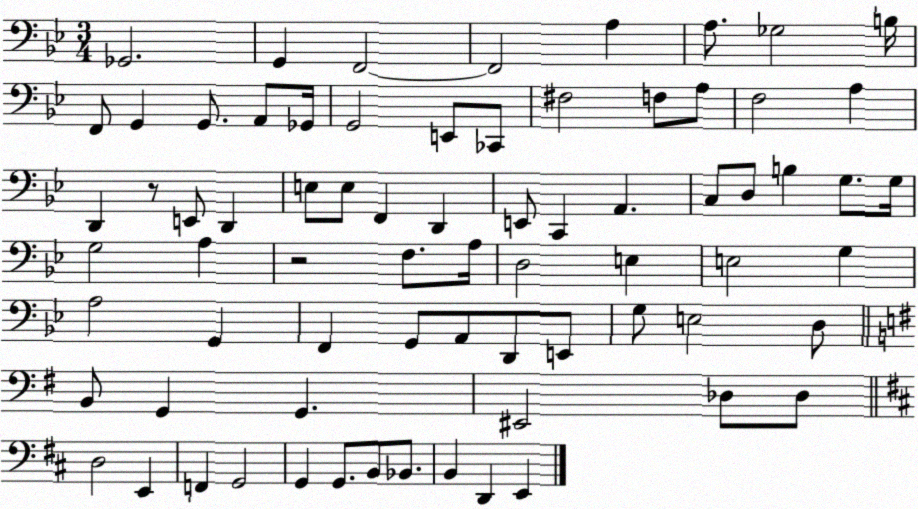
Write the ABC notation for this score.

X:1
T:
M:3/4
L:1/8
K:Bb clef=bass
_G,,6 | G,,2 F,,4- | F,,4 A,2 | A,3/2 _G,4 =B,/2 |
F,, G,,2 G,,3/2 A,, _G,,/2 | G,,4 =E,, _C,, | ^F,4 =F, A, | F,4 A,2 |
D,,2 z =E,, D,,2 | =E, =E, F,,2 D,,2 | =E,, C,,2 A,,3 | C, D, =B,2 G,3/2 G,/2 |
G,4 A,2 | z4 F,3/2 A,/2 | D,4 =E,2 | =E,4 G,2 |
A,4 G,,2 | F,,2 G,, A,, D,, =E,, | G, =E,4 D, ||
K:Em clef=bass
B,, G,,2 G,,3 | ^E,,4 _D, _D, ||
K:D clef=bass
D,4 E,,2 | =F,,2 G,,4 | G,,2 G,,3/2 B,, _B,,3/2 | B,,2 D,,2 E,,2 |]